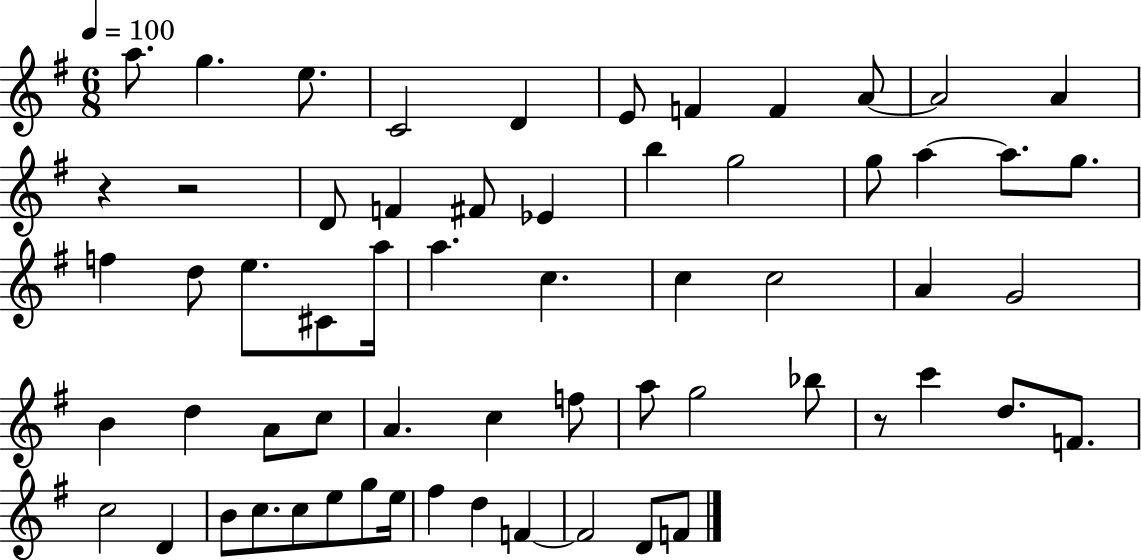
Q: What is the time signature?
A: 6/8